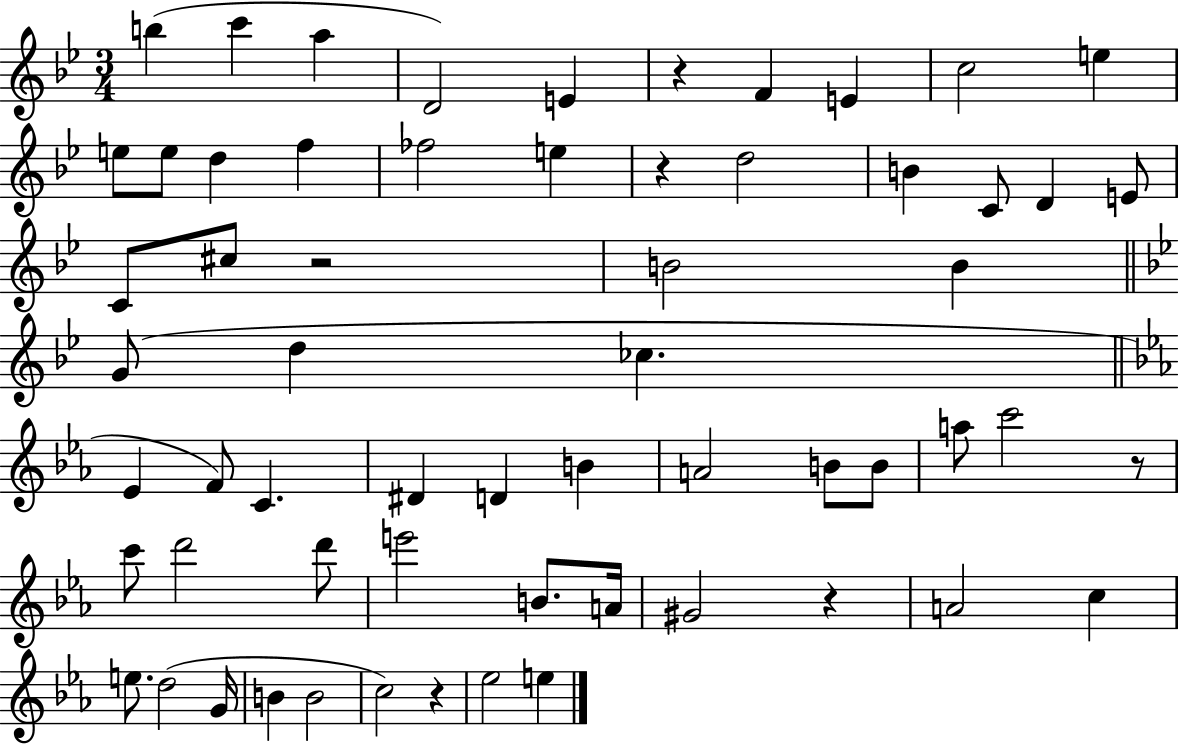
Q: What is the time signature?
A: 3/4